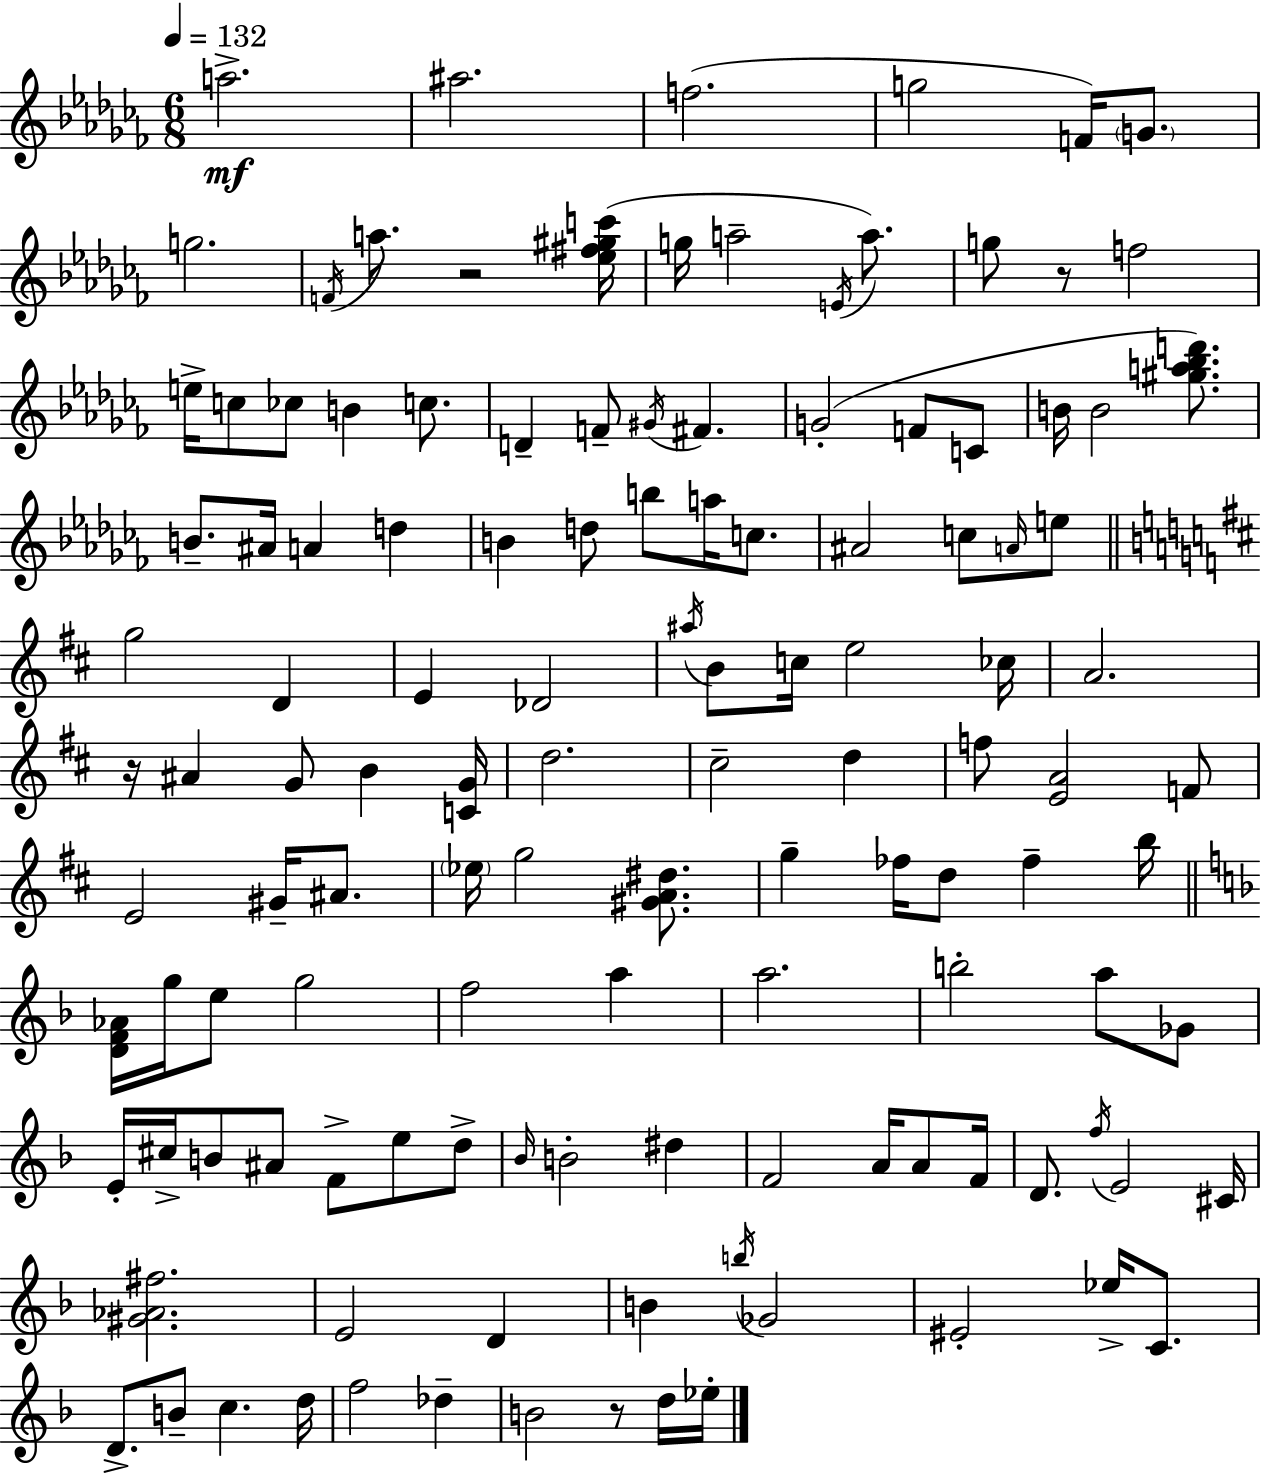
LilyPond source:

{
  \clef treble
  \numericTimeSignature
  \time 6/8
  \key aes \minor
  \tempo 4 = 132
  a''2.->\mf | ais''2. | f''2.( | g''2 f'16) \parenthesize g'8. | \break g''2. | \acciaccatura { f'16 } a''8. r2 <ees'' fis'' gis'' c'''>16( | g''16 a''2-- \acciaccatura { e'16 }) a''8. | g''8 r8 f''2 | \break e''16-> c''8 ces''8 b'4 c''8. | d'4-- f'8-- \acciaccatura { gis'16 } fis'4. | g'2-.( f'8 c'8 | b'16 b'2 <gis'' a'' bes'' d'''>8.) | \break b'8.-- ais'16 a'4 d''4 | b'4 d''8 b''8 a''16 c''8. | ais'2 c''8 \grace { a'16 } e''8 | \bar "||" \break \key d \major g''2 d'4 | e'4 des'2 | \acciaccatura { ais''16 } b'8 c''16 e''2 ces''16 | a'2. | \break r16 ais'4 g'8 b'4 <c' g'>16 | d''2. | cis''2-- d''4 | f''8 <e' a'>2 f'8 | \break e'2 gis'16-- ais'8. | \parenthesize ees''16 g''2 <gis' a' dis''>8. | g''4-- fes''16 d''8 fes''4-- b''16 | \bar "||" \break \key d \minor <d' f' aes'>16 g''16 e''8 g''2 | f''2 a''4 | a''2. | b''2-. a''8 ges'8 | \break e'16-. cis''16-> b'8 ais'8 f'8-> e''8 d''8-> | \grace { bes'16 } b'2-. dis''4 | f'2 a'16 a'8 f'16 | d'8. \acciaccatura { f''16 } e'2 cis'16 | \break <gis' aes' fis''>2. | e'2 d'4 | b'4 \acciaccatura { b''16 } ges'2 | eis'2-. ees''16-> c'8. | \break d'8.-> b'8-- c''4. d''16 | f''2 des''4-- | b'2 r8 d''16 ees''16-. | \bar "|."
}